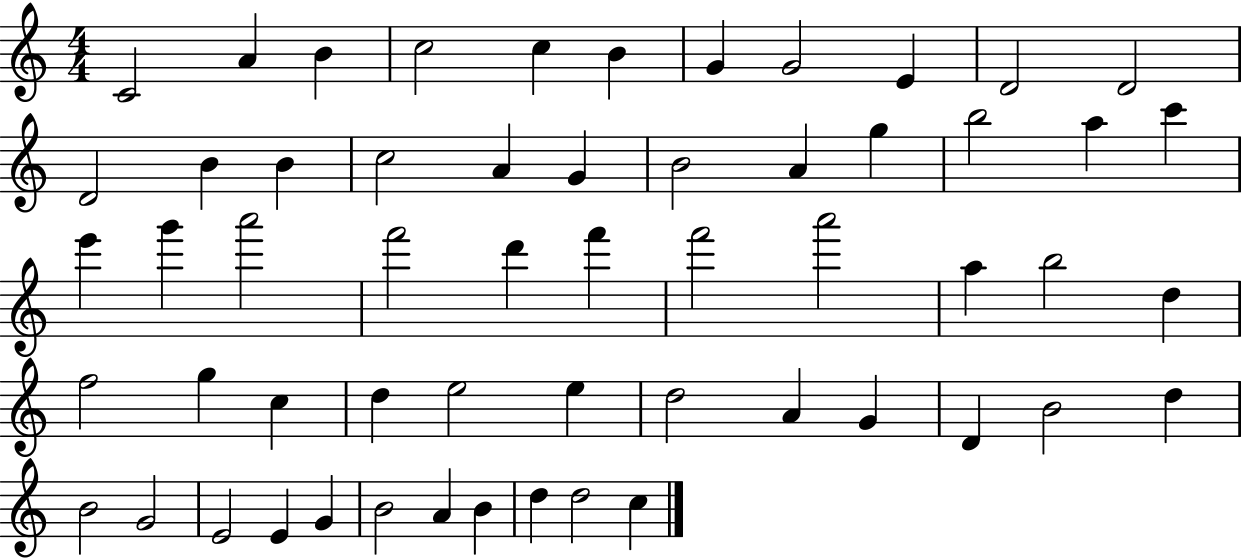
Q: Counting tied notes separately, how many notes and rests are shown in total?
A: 57